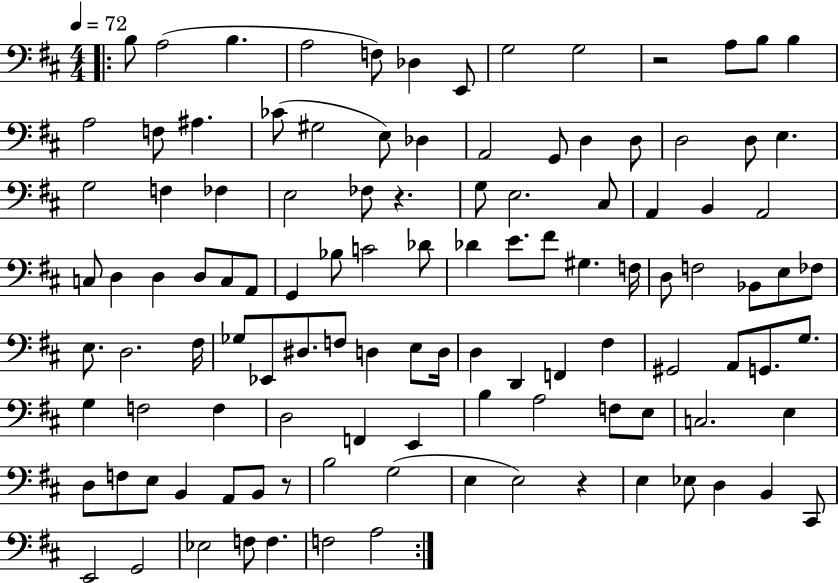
B3/e A3/h B3/q. A3/h F3/e Db3/q E2/e G3/h G3/h R/h A3/e B3/e B3/q A3/h F3/e A#3/q. Cb4/e G#3/h E3/e Db3/q A2/h G2/e D3/q D3/e D3/h D3/e E3/q. G3/h F3/q Fb3/q E3/h Fb3/e R/q. G3/e E3/h. C#3/e A2/q B2/q A2/h C3/e D3/q D3/q D3/e C3/e A2/e G2/q Bb3/e C4/h Db4/e Db4/q E4/e. F#4/e G#3/q. F3/s D3/e F3/h Bb2/e E3/e Fb3/e E3/e. D3/h. F#3/s Gb3/e Eb2/e D#3/e. F3/e D3/q E3/e D3/s D3/q D2/q F2/q F#3/q G#2/h A2/e G2/e. G3/e. G3/q F3/h F3/q D3/h F2/q E2/q B3/q A3/h F3/e E3/e C3/h. E3/q D3/e F3/e E3/e B2/q A2/e B2/e R/e B3/h G3/h E3/q E3/h R/q E3/q Eb3/e D3/q B2/q C#2/e E2/h G2/h Eb3/h F3/e F3/q. F3/h A3/h